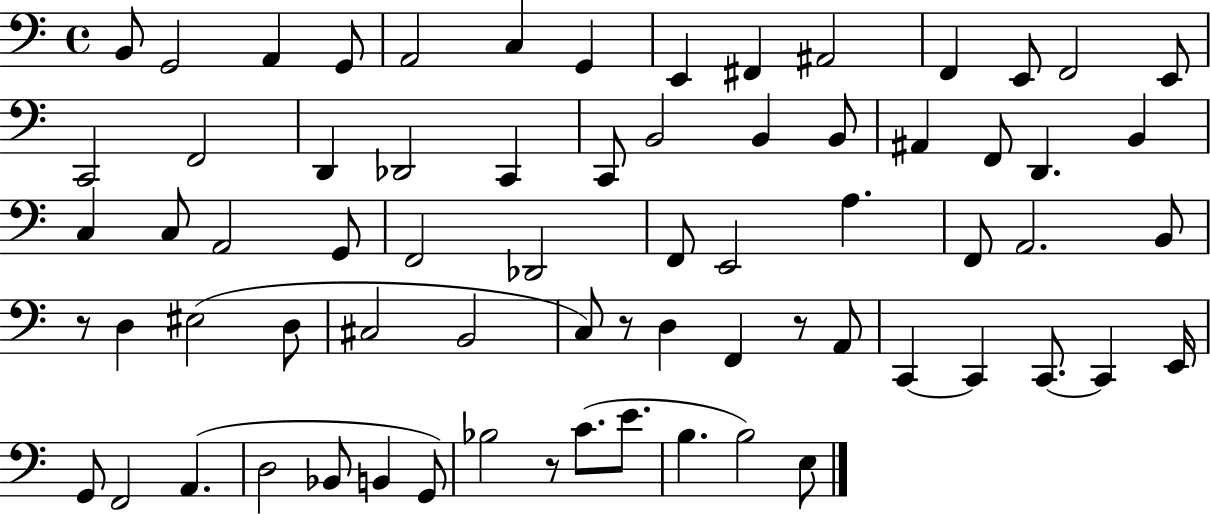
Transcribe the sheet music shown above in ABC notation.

X:1
T:
M:C
L:1/8
K:C clef=bass
B,, G,,4 A,,2 G,, | A,,4 C,2 G,,2 | E,,2 ^F,,2 ^A,,4 | F,,2 E,, F,,4 E,, |
C,,4 F,,4 | D,,2 _D,,4 C,,2 | C,, B,,4 B,,2 B,, | ^A,,2 F,, D,,3 B,,2 |
C,2 C, A,,4 G,, | F,,4 _D,,4 | F,, E,,4 A,3 | F,, A,,6 B,, |
z D,2 (^E,4 D, | ^C,4 B,,4 | C,) z D,2 F,,2 z A,, | C,,2- C,,2 C,,3/2- C,,2 E,,/2 |
G,, F,,4 (A,,3 | D,4 _B,, =B,,2 G,,) | _B,4 z (C3/2 E3/2 | B,3 B,4) E, |]